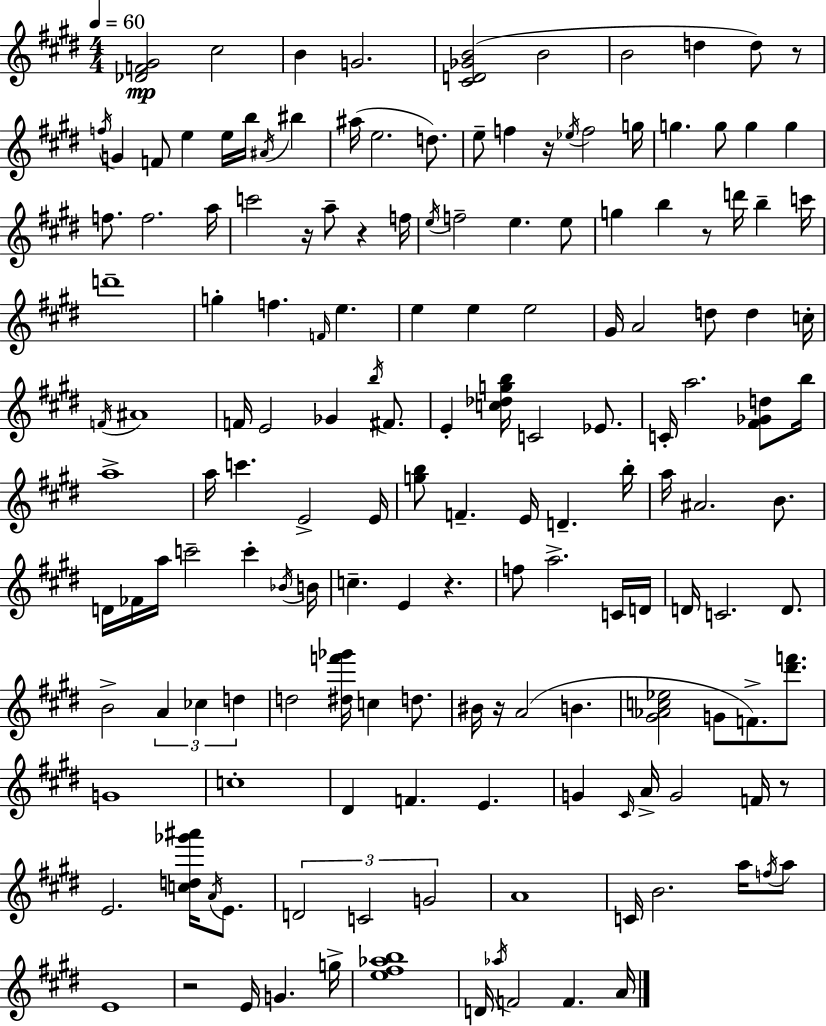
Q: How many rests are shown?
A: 9